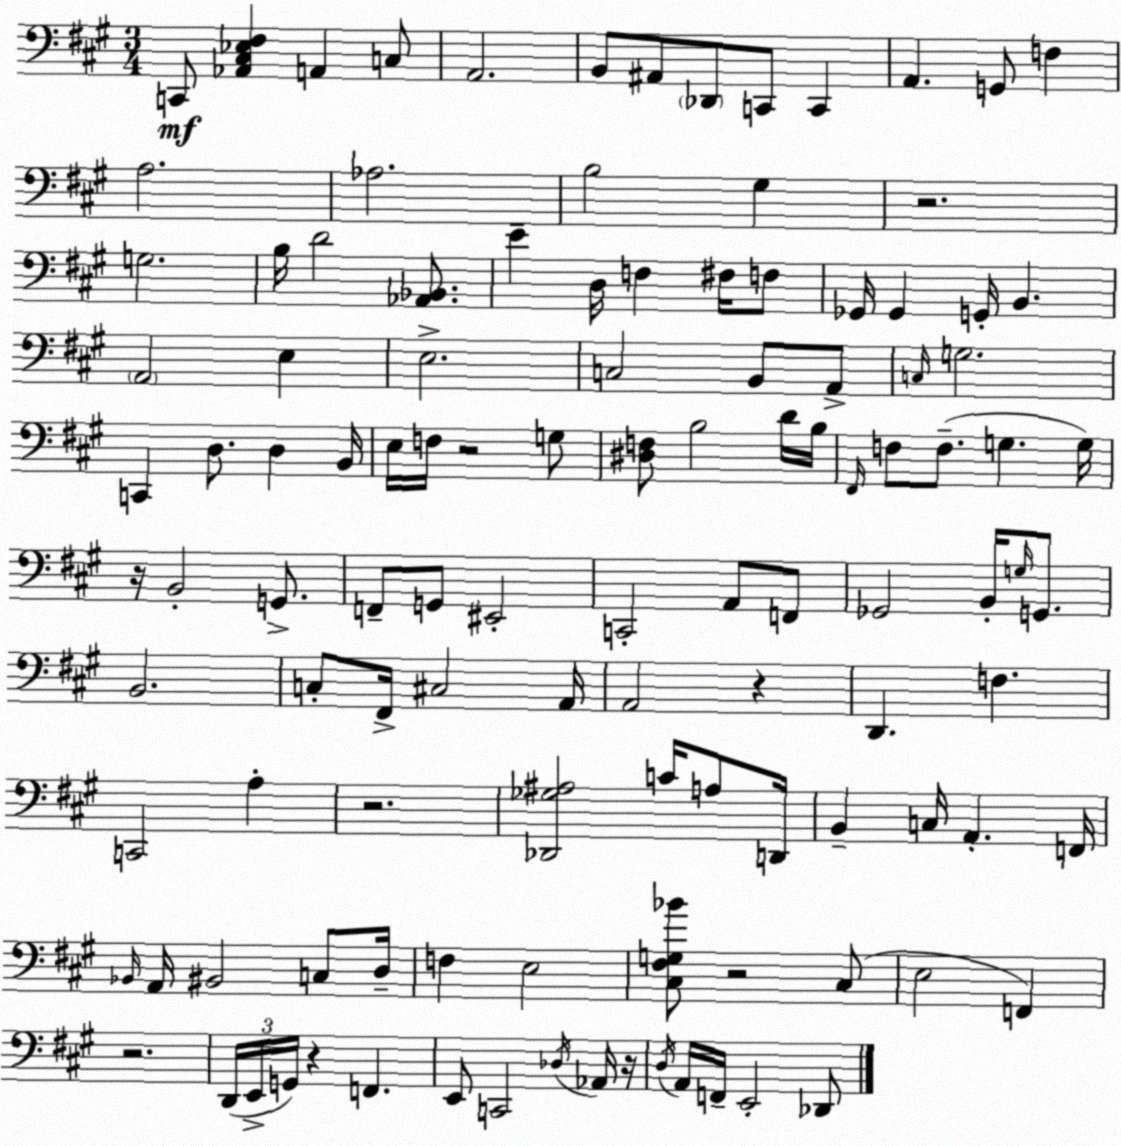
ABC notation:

X:1
T:
M:3/4
L:1/8
K:A clef=bass
!mf!=C,, [_A,,^C,_E,F,]2 =A,,2 =C, | A,,6 | B,, ^A,, _D,, =C,, =C,,2 | A,,3 =G,, =F,2 |
A,6 | _A,6 | B,4 G,2 | z6 |
=G,6 | B,/2 D4 [_A,,_B,,]3/2 | !tenuto!E2 D,/2 =F,2 ^F,/2 =F, | _G,,/2 _G,,2 .=G,,/2 B,,3 |
A,,4 E,2 | !accent!E,6 | =C,4 B,, !accent!A,, | {=C,/2} =G,6 |
=C,,2 D,3/2 D,2 B,,/2 | E,/2 =F,/2 z4 =G, | [^D,=F,] B,4 =D/2 B,/2 | {F,,/2} =F, (!tenuto!=F,3/2 =G,3 =G,/2) |
z/2 .B,,4 !accent!=G,,3/2 | !tenuto!=F,, =G,, .^E,,4 | .=C,,4 A,, =F,, | _G,,4 .B,,/2 {=G,/2} =G,,3/2 |
B,,6 | .=C, !accent!F,,/2 ^C,4 A,,/2 | A,,4 z2 | D,,3 =F,3 |
=C,,4 .A,2 | z6 | [_D,,_G,^A,]4 =C/2 =A, =D,,/2 | !tenuto!B,,2 =C,/2 .A,,3 =F,,/2 |
{_B,,/2} A,,/2 ^B,,4 =C, !tenuto!D,/2 | =F,2 E,4 | [C,F,=G,_B] z4 (C, | E,4 =F,,2) |
z6 | (3(D,,/2 !accent!E,,/2 =G,,/2) z2 =F,,3 | E,, =C,,4 {/_D,/2} _A,,/2 z/2 | {/D,/2} A,,/2 !tenuto!=F,,/2 .E,,4 _D,, |]